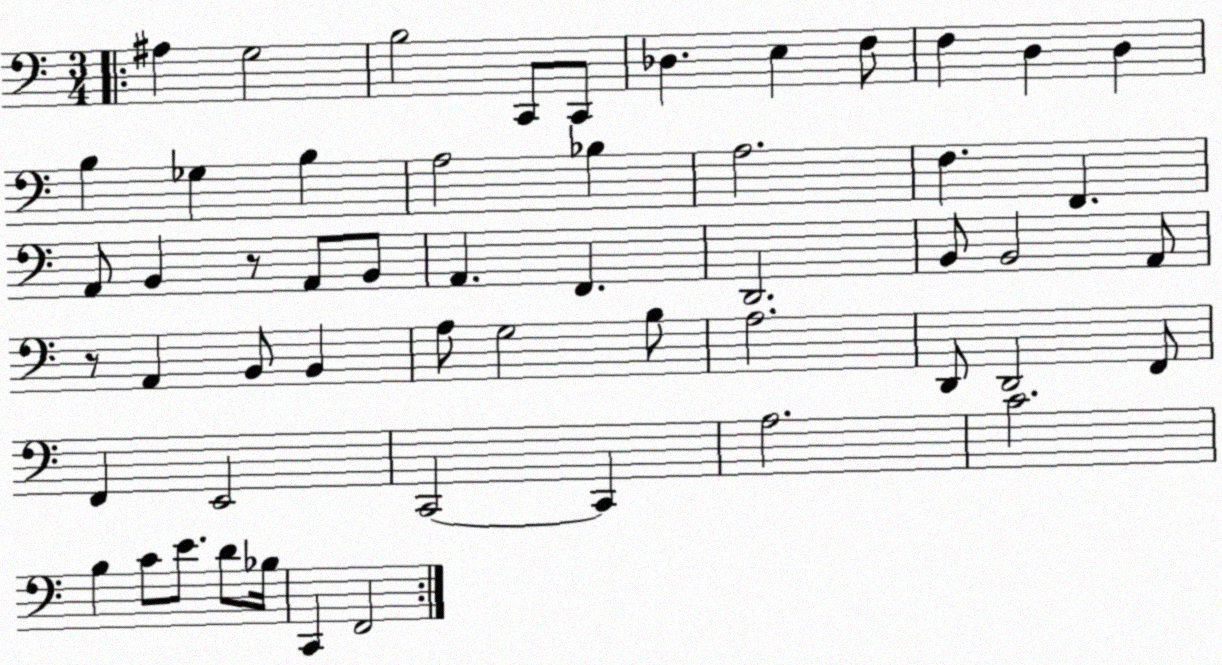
X:1
T:
M:3/4
L:1/8
K:C clef=bass
|: ^A,2 G,4 | B,4 C,, C,, | _D,3 E,2 F, | F,2 D,2 D,2 |
B,2 _G,2 B,2 | A,4 _B,2 | A,6 | F,3 F,,3 |
A,, B,,2 z A,, B,, | A,,3 F,,3 | D,,6 | B,, B,,4 A,, |
z A,,2 B,, B,,2 | A, G,4 B, | A,6 | D,, D,,4 F,, |
F,,2 E,,4 | C,,4- C,,2 | A,6 | C6 |
B,2 C E3/2 D _B,/2 | C,,2 F,,4 :|